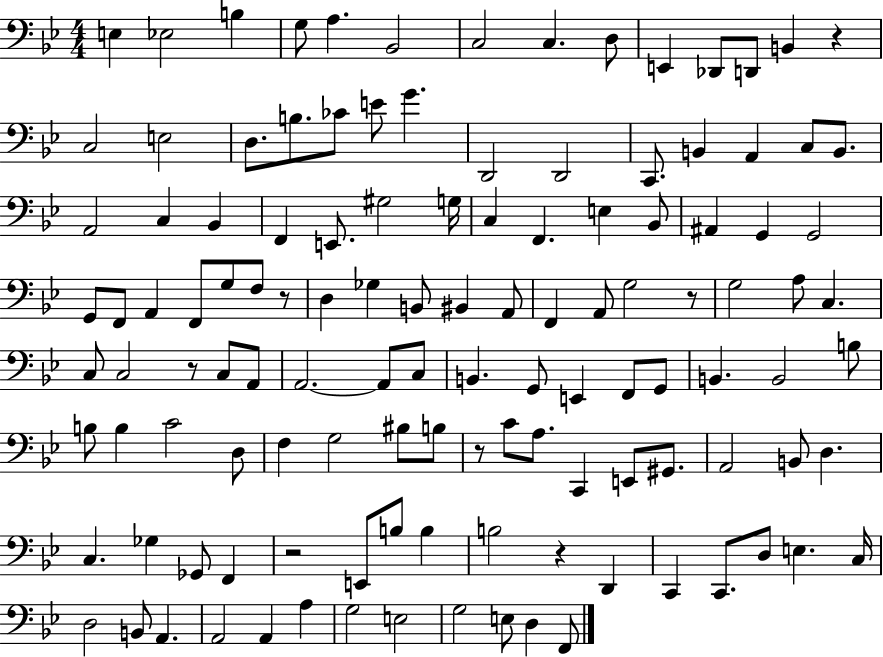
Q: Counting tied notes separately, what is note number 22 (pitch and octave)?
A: D2